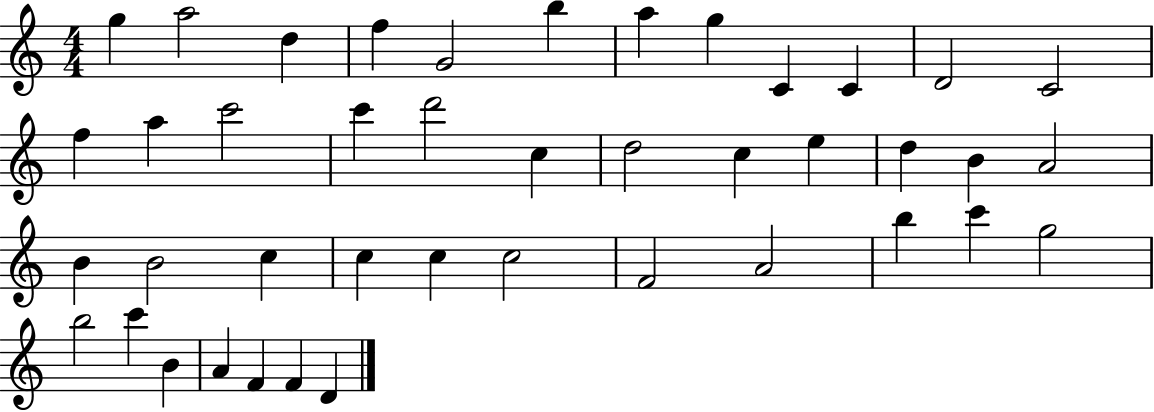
{
  \clef treble
  \numericTimeSignature
  \time 4/4
  \key c \major
  g''4 a''2 d''4 | f''4 g'2 b''4 | a''4 g''4 c'4 c'4 | d'2 c'2 | \break f''4 a''4 c'''2 | c'''4 d'''2 c''4 | d''2 c''4 e''4 | d''4 b'4 a'2 | \break b'4 b'2 c''4 | c''4 c''4 c''2 | f'2 a'2 | b''4 c'''4 g''2 | \break b''2 c'''4 b'4 | a'4 f'4 f'4 d'4 | \bar "|."
}